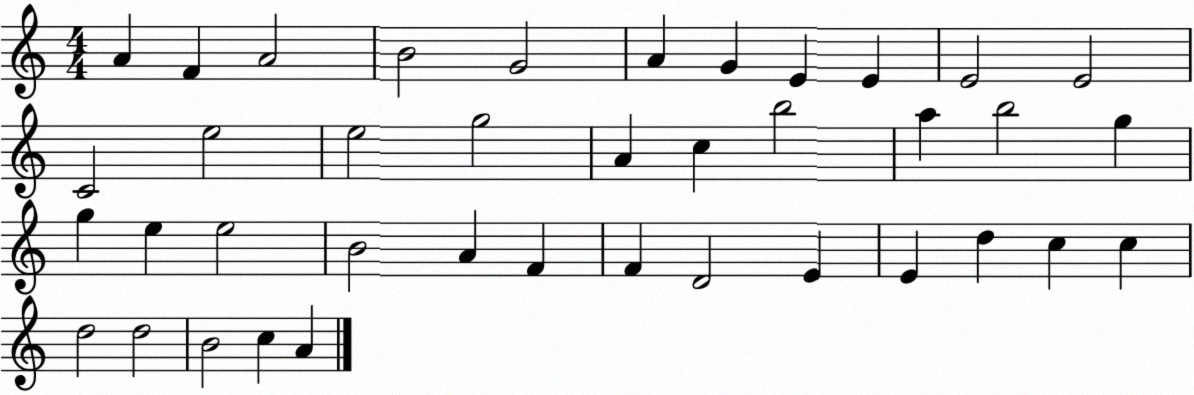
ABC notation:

X:1
T:
M:4/4
L:1/8
K:C
A2 F2 A4 | B4 G4 | A2 G2 E2 E2 | E4 E4 |
C4 e4 | e4 g4 | A2 c2 b4 | a2 b4 g2 |
g2 e2 e4 | B4 A2 F2 | F2 D4 E2 | E2 d2 c2 c2 |
d4 d4 | B4 c2 A2 |]